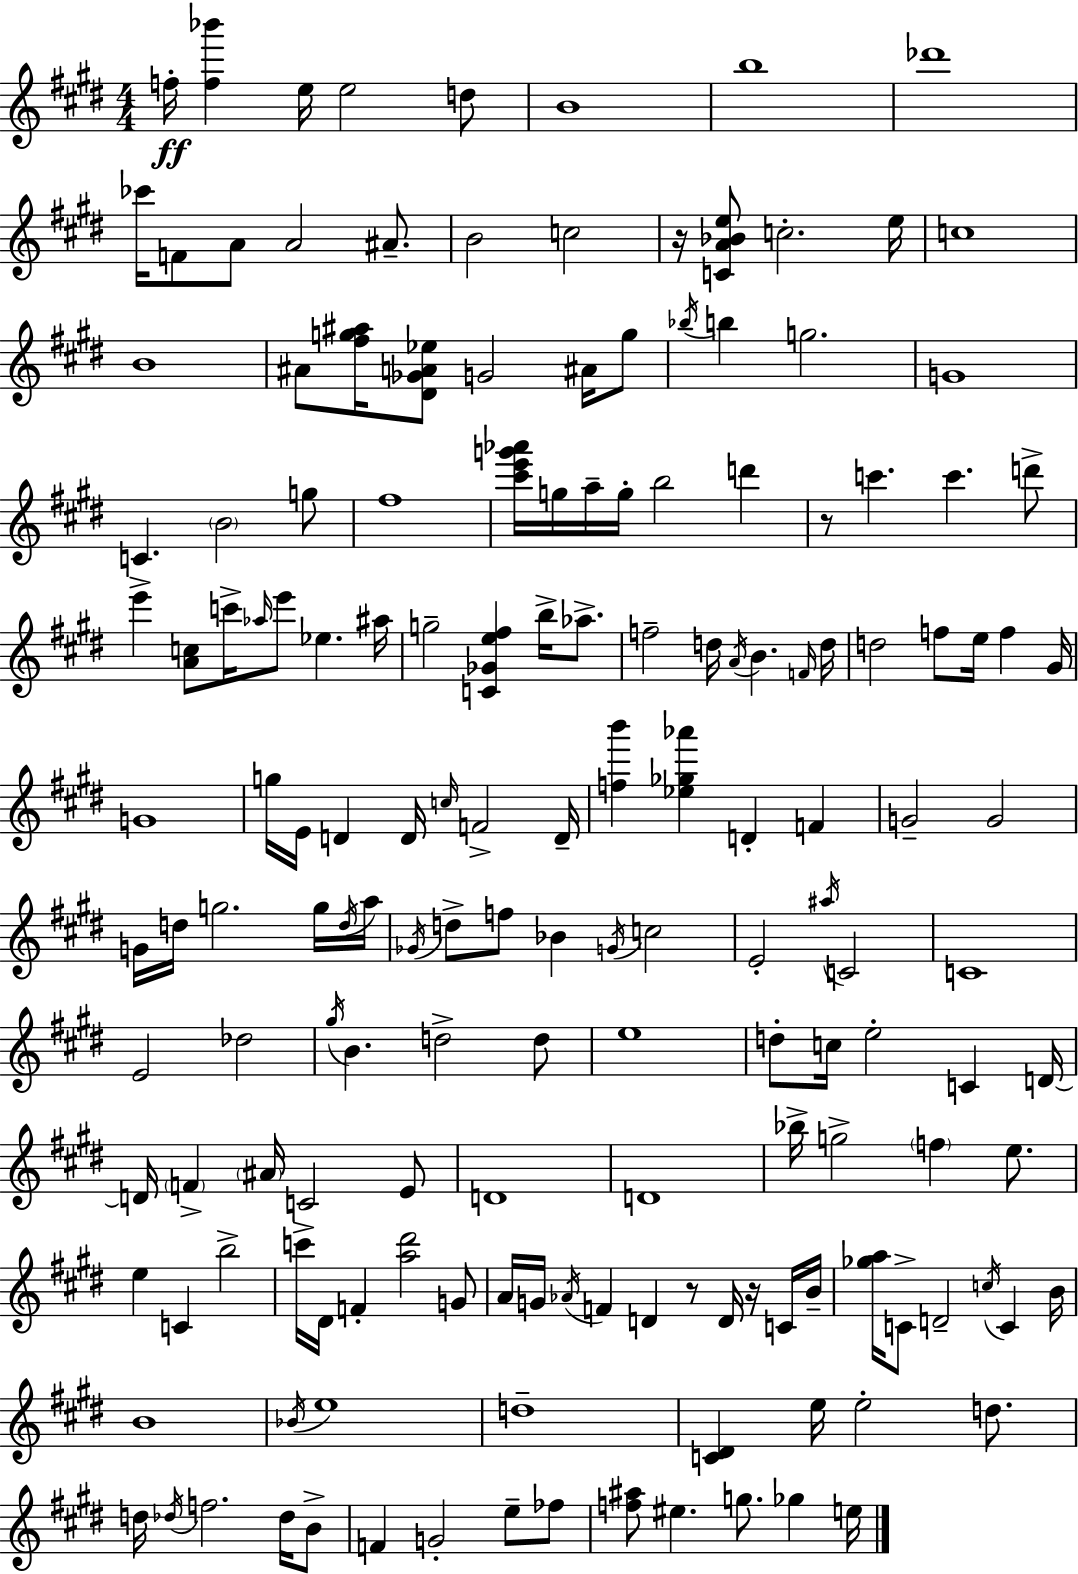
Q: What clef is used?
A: treble